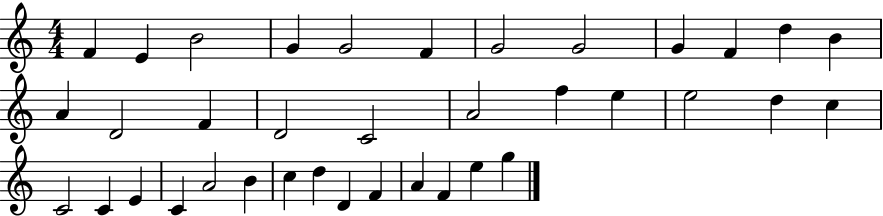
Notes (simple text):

F4/q E4/q B4/h G4/q G4/h F4/q G4/h G4/h G4/q F4/q D5/q B4/q A4/q D4/h F4/q D4/h C4/h A4/h F5/q E5/q E5/h D5/q C5/q C4/h C4/q E4/q C4/q A4/h B4/q C5/q D5/q D4/q F4/q A4/q F4/q E5/q G5/q